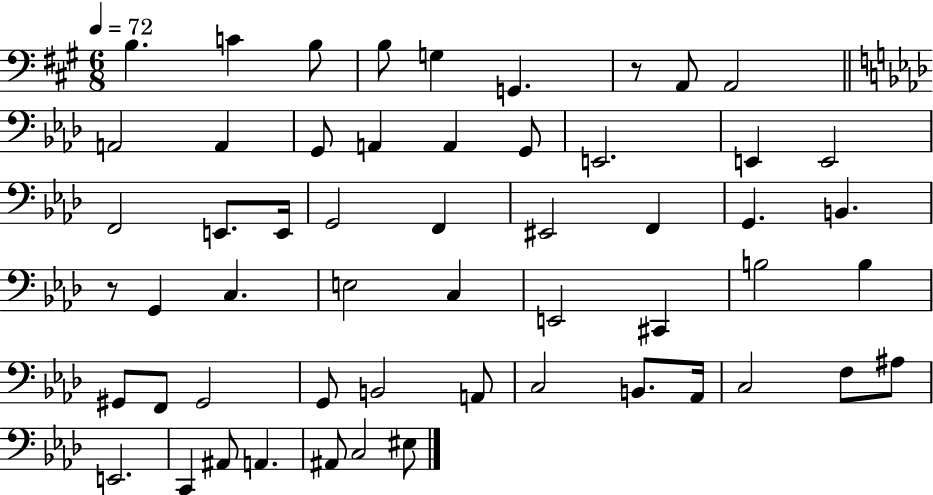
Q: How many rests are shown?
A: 2